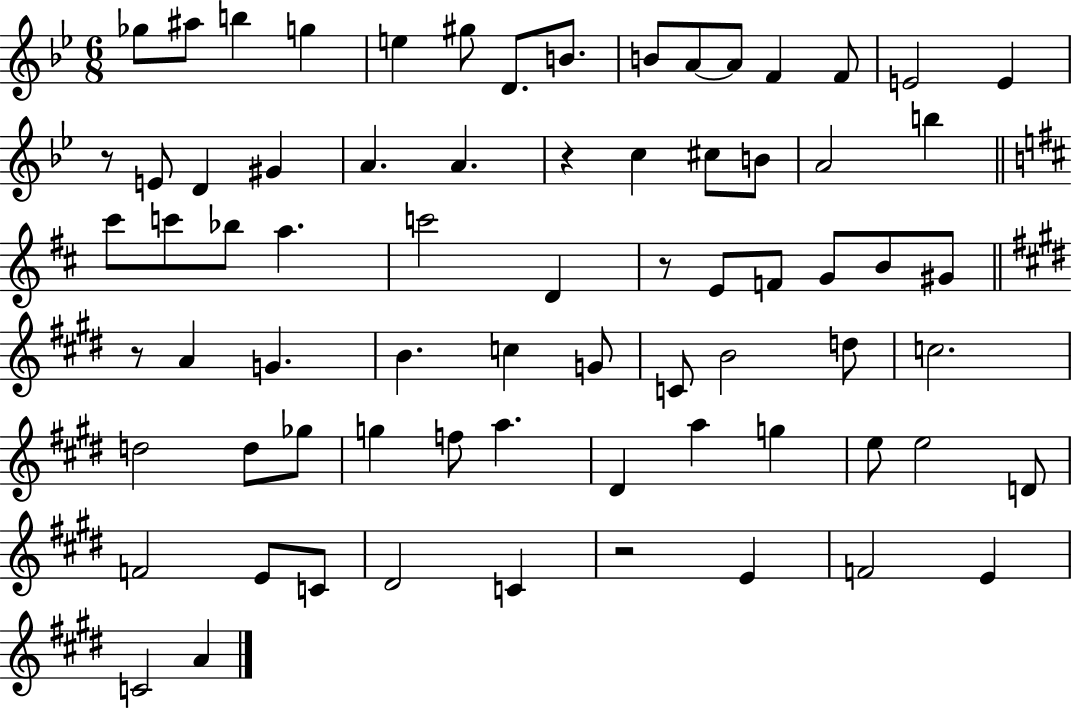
{
  \clef treble
  \numericTimeSignature
  \time 6/8
  \key bes \major
  ges''8 ais''8 b''4 g''4 | e''4 gis''8 d'8. b'8. | b'8 a'8~ a'8 f'4 f'8 | e'2 e'4 | \break r8 e'8 d'4 gis'4 | a'4. a'4. | r4 c''4 cis''8 b'8 | a'2 b''4 | \break \bar "||" \break \key d \major cis'''8 c'''8 bes''8 a''4. | c'''2 d'4 | r8 e'8 f'8 g'8 b'8 gis'8 | \bar "||" \break \key e \major r8 a'4 g'4. | b'4. c''4 g'8 | c'8 b'2 d''8 | c''2. | \break d''2 d''8 ges''8 | g''4 f''8 a''4. | dis'4 a''4 g''4 | e''8 e''2 d'8 | \break f'2 e'8 c'8 | dis'2 c'4 | r2 e'4 | f'2 e'4 | \break c'2 a'4 | \bar "|."
}